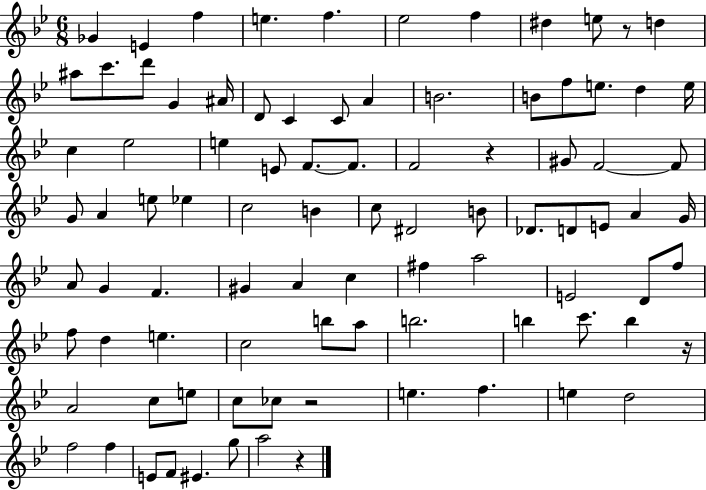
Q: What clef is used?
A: treble